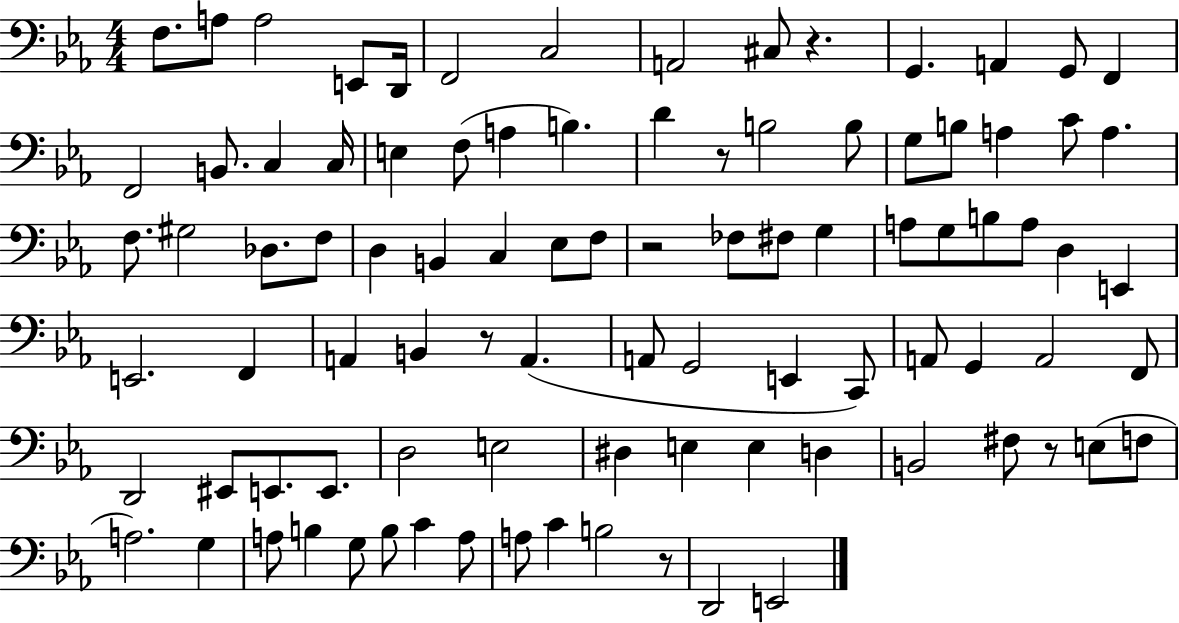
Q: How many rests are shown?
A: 6